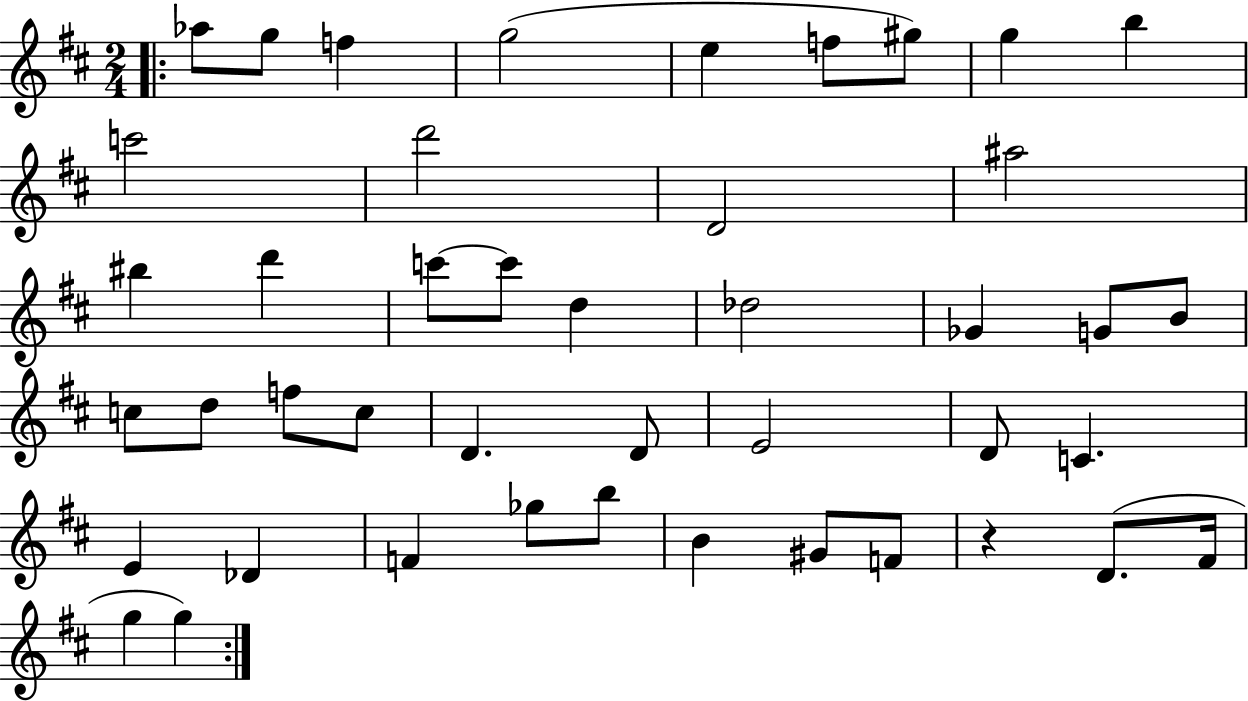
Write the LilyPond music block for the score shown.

{
  \clef treble
  \numericTimeSignature
  \time 2/4
  \key d \major
  \repeat volta 2 { \bar ".|:" aes''8 g''8 f''4 | g''2( | e''4 f''8 gis''8) | g''4 b''4 | \break c'''2 | d'''2 | d'2 | ais''2 | \break bis''4 d'''4 | c'''8~ c'''8 d''4 | des''2 | ges'4 g'8 b'8 | \break c''8 d''8 f''8 c''8 | d'4. d'8 | e'2 | d'8 c'4. | \break e'4 des'4 | f'4 ges''8 b''8 | b'4 gis'8 f'8 | r4 d'8.( fis'16 | \break g''4 g''4) | }
}